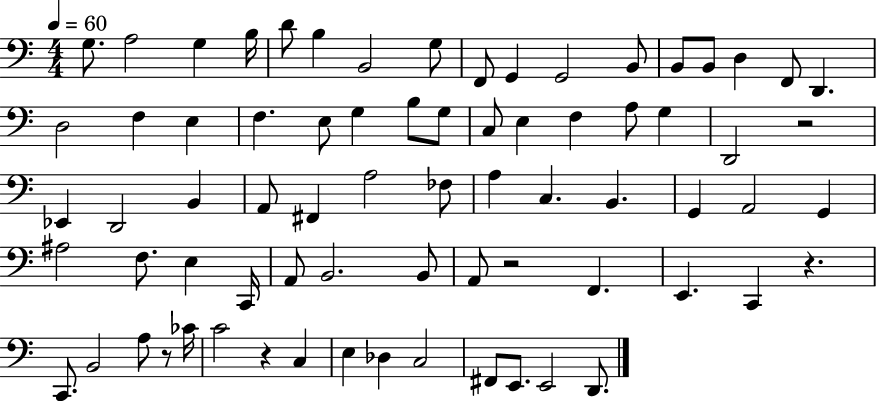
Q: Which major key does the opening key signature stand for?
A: C major